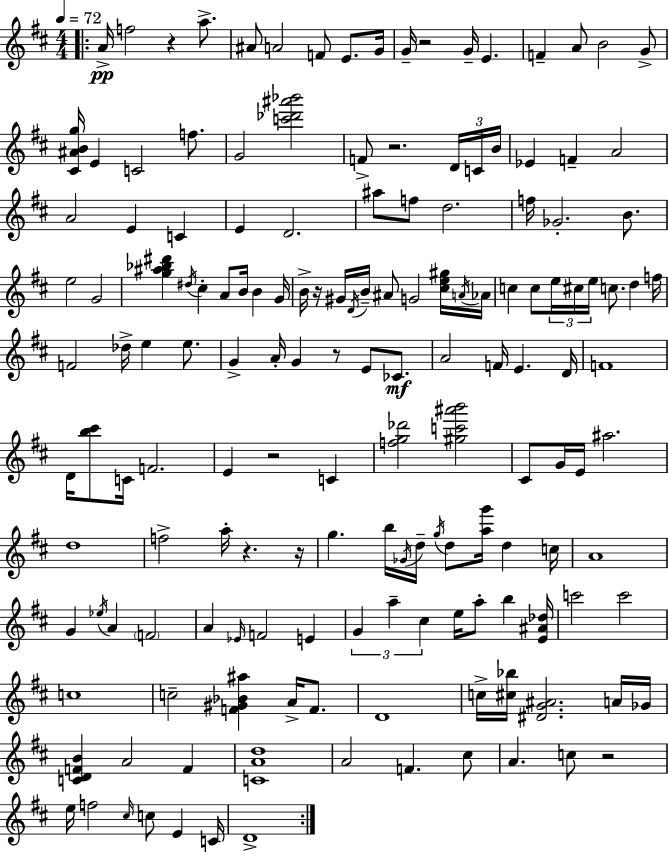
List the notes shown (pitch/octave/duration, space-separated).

A4/s F5/h R/q A5/e. A#4/e A4/h F4/e E4/e. G4/s G4/s R/h G4/s E4/q. F4/q A4/e B4/h G4/e [C#4,A#4,B4,G5]/s E4/q C4/h F5/e. G4/h [C6,Db6,A#6,Bb6]/h F4/e R/h. 3(D4/s C4/s B4/s) Eb4/q F4/q A4/h A4/h E4/q C4/q E4/q D4/h. A#5/e F5/e D5/h. F5/s Gb4/h. B4/e. E5/h G4/h [G5,A#5,Bb5,D#6]/q {D#5/s} C#5/q A4/e B4/s B4/q G4/s B4/s R/s G#4/s {D4/s} B4/s A#4/e G4/h [C#5,E5,G#5]/s {A4/s} Ab4/s C5/q C5/e 3(E5/s C#5/s E5/s) C5/e. D5/q F5/s F4/h Db5/s E5/q E5/e. G4/q A4/s G4/q R/e E4/e Cb4/e. A4/h F4/s E4/q. D4/s F4/w D4/s [B5,C#6]/e C4/s F4/h. E4/q R/h C4/q [F5,G5,Db6]/h [G#5,C6,A#6,B6]/h C#4/e G4/s E4/s A#5/h. D5/w F5/h A5/s R/q. R/s G5/q. B5/s {Gb4/s} D5/s {G5/s} D5/e [A5,G6]/s D5/q C5/s A4/w G4/q {Eb5/s} A4/q F4/h A4/q {Eb4/s} F4/h E4/q 3(G4/q A5/q C#5/q) E5/s A5/e B5/q [E4,A#4,Db5]/s C6/h C6/h C5/w C5/h [F4,G#4,Bb4,A#5]/q A4/s F4/e. D4/w C5/s [C#5,Bb5]/s [D#4,G4,A#4]/h. A4/s Gb4/s [C4,D4,F4,B4]/q A4/h F4/q [C4,A4,D5]/w A4/h F4/q. C#5/e A4/q. C5/e R/h E5/s F5/h {C#5/s} C5/e E4/q C4/s D4/w